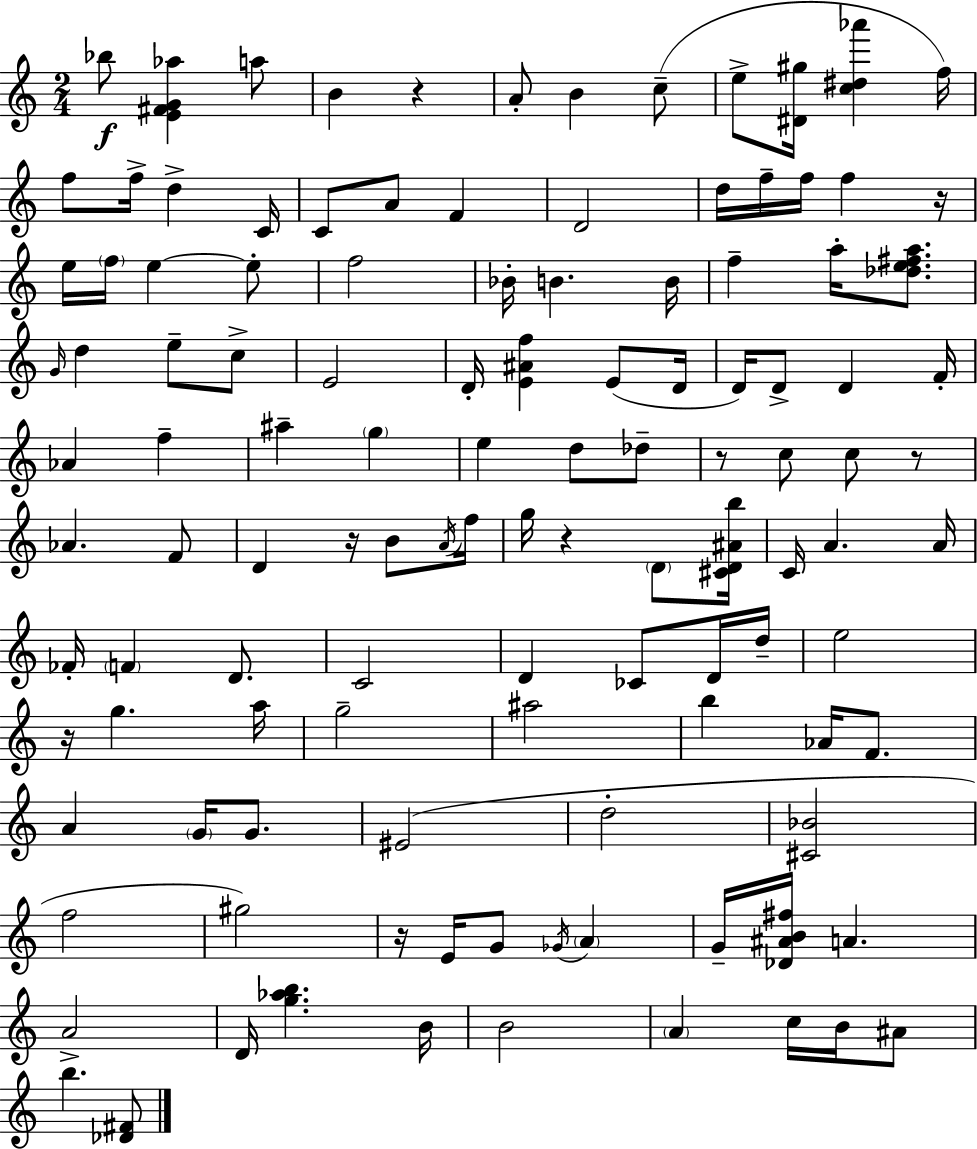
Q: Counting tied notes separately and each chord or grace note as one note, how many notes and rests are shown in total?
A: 118